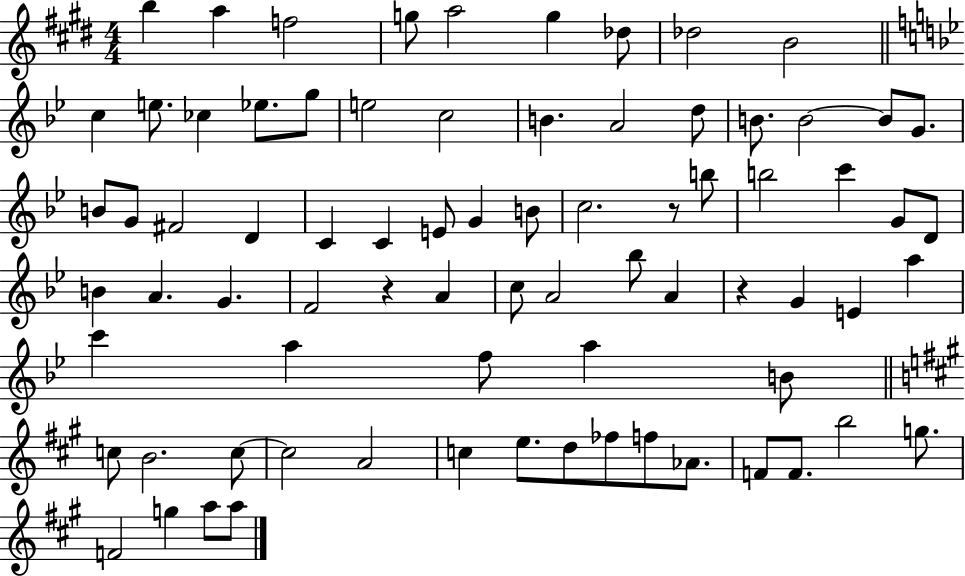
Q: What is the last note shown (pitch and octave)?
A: A5